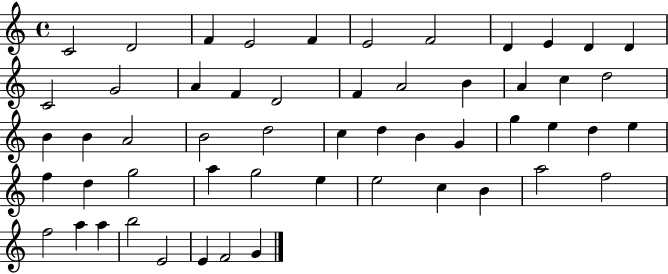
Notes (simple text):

C4/h D4/h F4/q E4/h F4/q E4/h F4/h D4/q E4/q D4/q D4/q C4/h G4/h A4/q F4/q D4/h F4/q A4/h B4/q A4/q C5/q D5/h B4/q B4/q A4/h B4/h D5/h C5/q D5/q B4/q G4/q G5/q E5/q D5/q E5/q F5/q D5/q G5/h A5/q G5/h E5/q E5/h C5/q B4/q A5/h F5/h F5/h A5/q A5/q B5/h E4/h E4/q F4/h G4/q